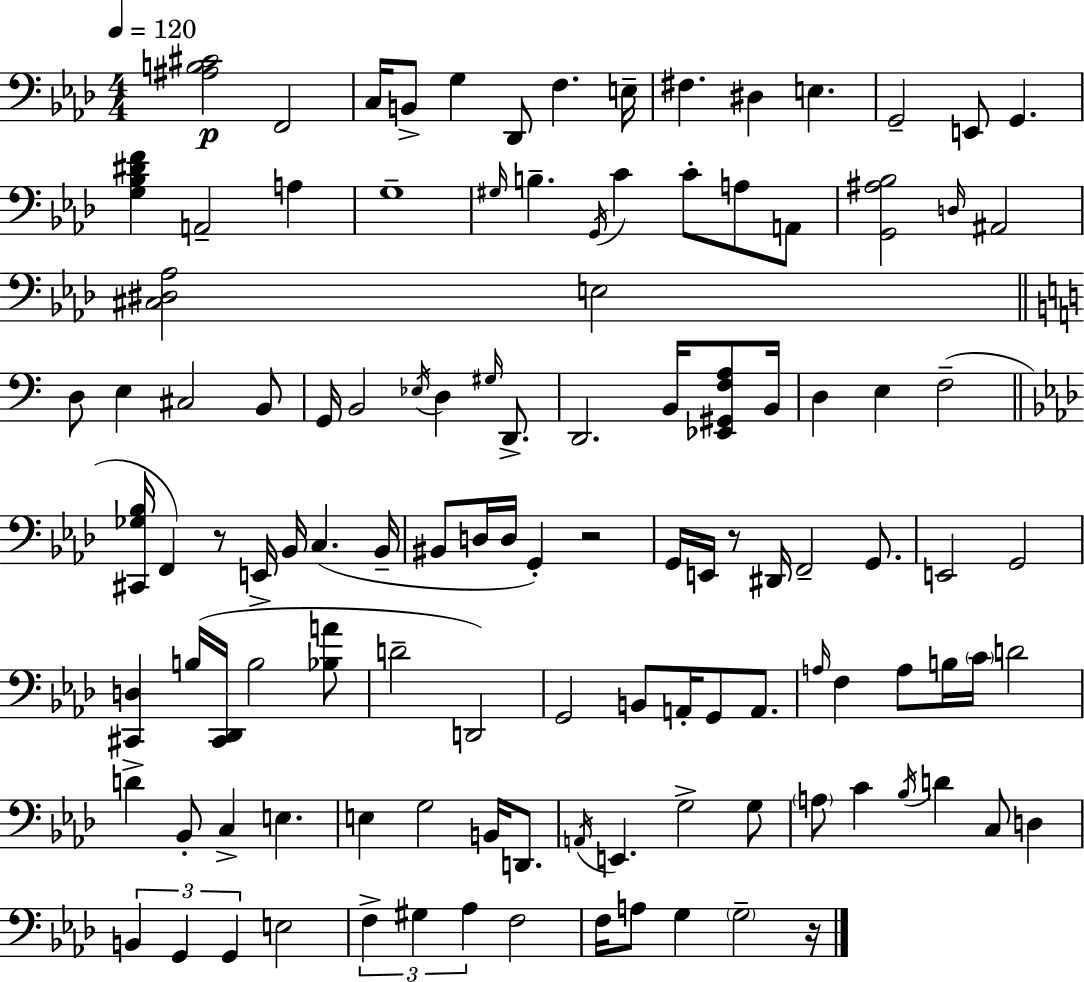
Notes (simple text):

[A#3,B3,C#4]/h F2/h C3/s B2/e G3/q Db2/e F3/q. E3/s F#3/q. D#3/q E3/q. G2/h E2/e G2/q. [G3,Bb3,D#4,F4]/q A2/h A3/q G3/w {G#3/s} B3/q. {G2/s} C4/q C4/e A3/e A2/e [G2,A#3,Bb3]/h {D3/s} A#2/h [C#3,D#3,Ab3]/h E3/h D3/e E3/q C#3/h B2/e G2/s B2/h {Eb3/s} D3/q {G#3/s} D2/e. D2/h. B2/s [Eb2,G#2,F3,A3]/e B2/s D3/q E3/q F3/h [C#2,Gb3,Bb3]/s F2/q R/e E2/s Bb2/s C3/q. Bb2/s B#2/e D3/s D3/s G2/q R/h G2/s E2/s R/e D#2/s F2/h G2/e. E2/h G2/h [C#2,D3]/q B3/s [C#2,Db2]/s B3/h [Bb3,A4]/e D4/h D2/h G2/h B2/e A2/s G2/e A2/e. {A3/s} F3/q A3/e B3/s C4/s D4/h D4/q Bb2/e C3/q E3/q. E3/q G3/h B2/s D2/e. {A2/s} E2/q. G3/h G3/e A3/e C4/q {Bb3/s} D4/q C3/e D3/q 3(B2/q G2/q G2/q) E3/h 3(F3/q G#3/q Ab3/q) F3/h F3/s A3/e G3/q G3/h R/s